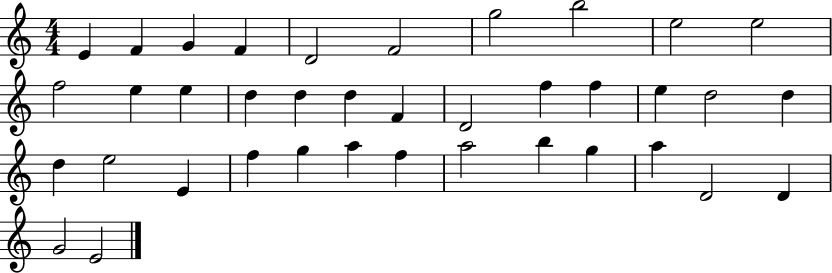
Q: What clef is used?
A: treble